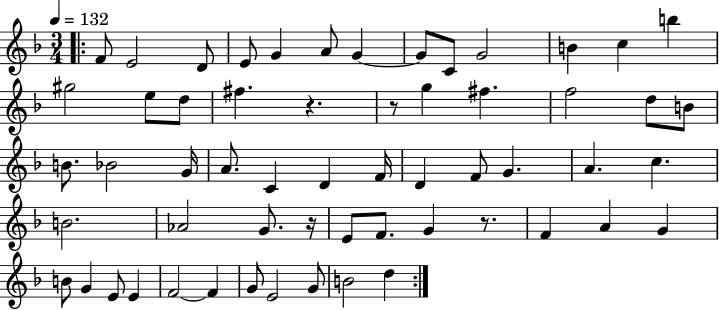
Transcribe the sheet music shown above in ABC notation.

X:1
T:
M:3/4
L:1/8
Q:1/4=132
K:F
|: F E4 D | E G2 A G2- | G C G4 | =B2 c2 =b2 |
^g4 e d | ^f3 z3 | z g2 ^f3 | f4 d =B |
=B3/2 _B4 G/2 | A3/2 C2 D2 F/2 | D2 F G3 | A3 c3 |
=B6 | _A4 G3/2 z/2 | E F3/2 G2 z3/2 | F2 A2 G2 |
=B G2 E E2 | F4- F2 | G E4 G | =B4 d2 :|